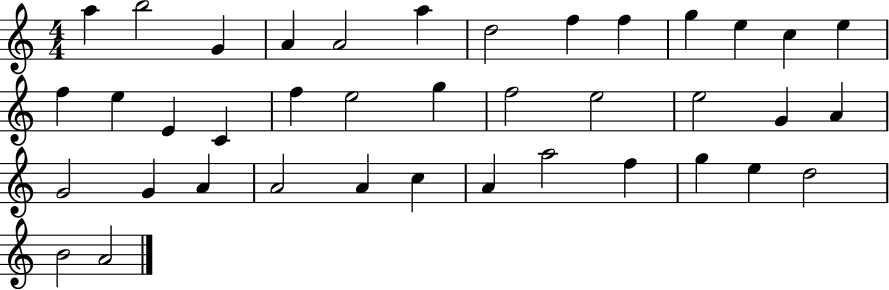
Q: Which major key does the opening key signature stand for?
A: C major